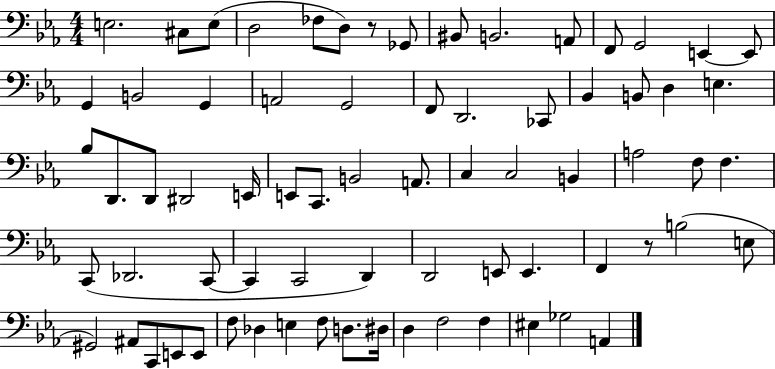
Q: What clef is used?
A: bass